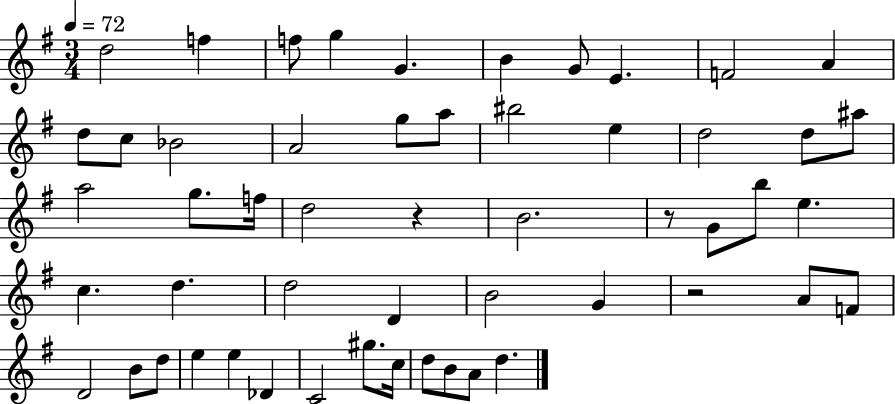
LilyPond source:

{
  \clef treble
  \numericTimeSignature
  \time 3/4
  \key g \major
  \tempo 4 = 72
  d''2 f''4 | f''8 g''4 g'4. | b'4 g'8 e'4. | f'2 a'4 | \break d''8 c''8 bes'2 | a'2 g''8 a''8 | bis''2 e''4 | d''2 d''8 ais''8 | \break a''2 g''8. f''16 | d''2 r4 | b'2. | r8 g'8 b''8 e''4. | \break c''4. d''4. | d''2 d'4 | b'2 g'4 | r2 a'8 f'8 | \break d'2 b'8 d''8 | e''4 e''4 des'4 | c'2 gis''8. c''16 | d''8 b'8 a'8 d''4. | \break \bar "|."
}